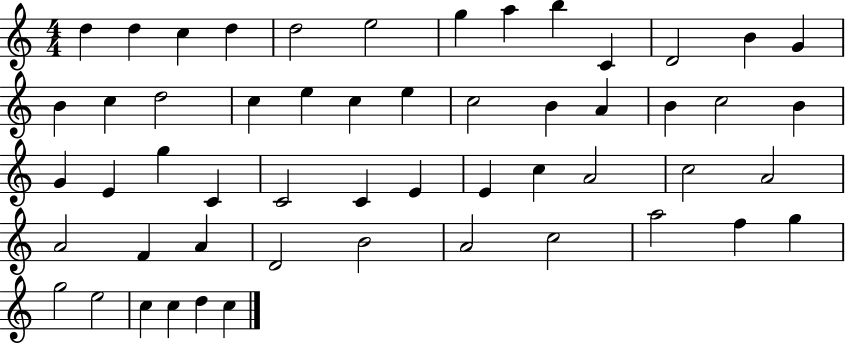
X:1
T:
M:4/4
L:1/8
K:C
d2 d2 c2 d2 | d4 e4 | g2 a2 b2 C2 | D4 B2 G2 |
B2 c2 d4 | c2 e2 c2 e2 | c4 B2 A2 | B2 c4 B2 |
G2 E2 g2 C2 | C4 C2 E2 | E2 c2 A4 | c4 A4 |
A4 F2 A2 | D4 B4 | A4 c4 | a4 f2 g2 |
g4 e4 | c2 c2 d2 c2 |]